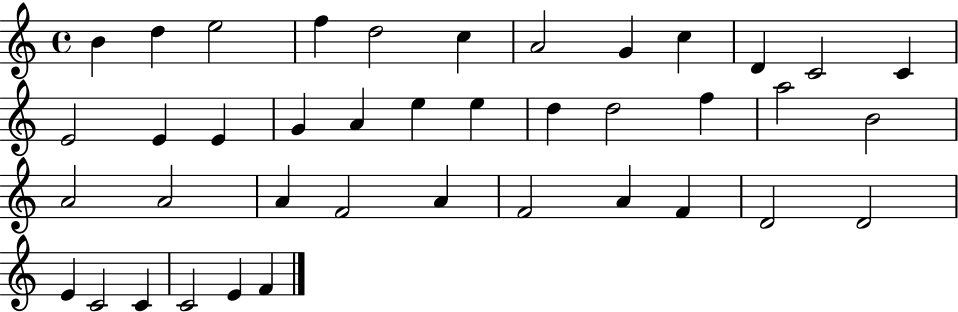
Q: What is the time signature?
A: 4/4